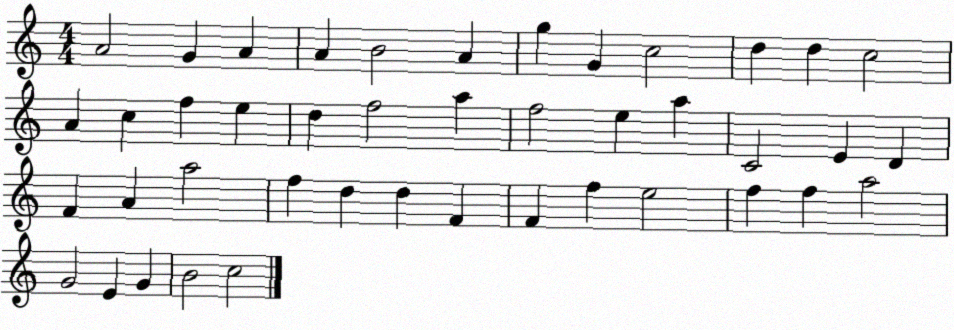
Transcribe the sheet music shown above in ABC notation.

X:1
T:
M:4/4
L:1/8
K:C
A4 G2 A2 | A2 B4 A2 | g2 G2 c4 | d2 d2 c4 |
A2 c2 f2 e2 | d2 f4 a2 | f4 e2 a2 | C4 E2 D2 |
F2 A2 a4 | f2 d2 d2 F2 | F2 f2 e4 | f2 f2 a4 |
G4 E2 G2 | B4 c4 |]